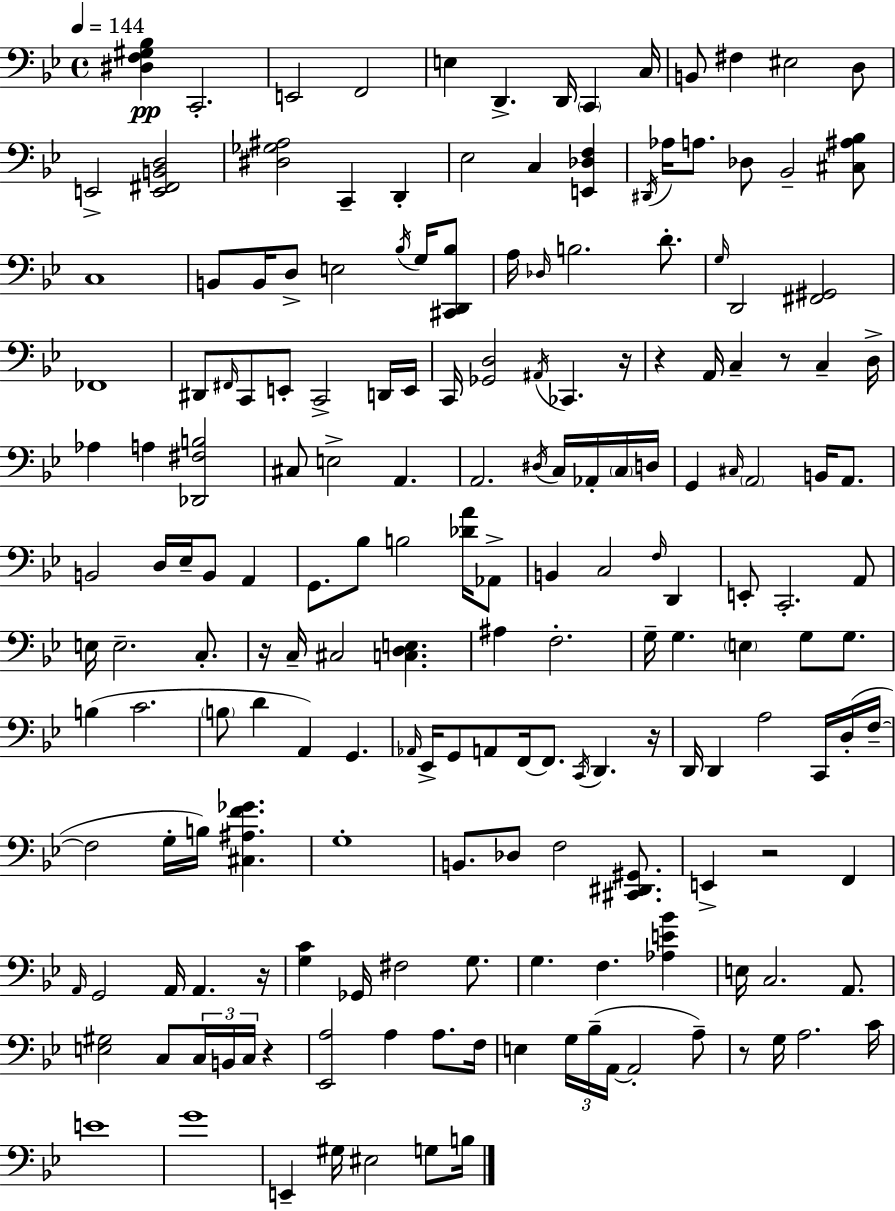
{
  \clef bass
  \time 4/4
  \defaultTimeSignature
  \key bes \major
  \tempo 4 = 144
  <dis f gis bes>4\pp c,2.-. | e,2 f,2 | e4 d,4.-> d,16 \parenthesize c,4 c16 | b,8 fis4 eis2 d8 | \break e,2-> <e, fis, b, d>2 | <dis ges ais>2 c,4-- d,4-. | ees2 c4 <e, des f>4 | \acciaccatura { dis,16 } aes16 a8. des8 bes,2-- <cis ais bes>8 | \break c1 | b,8 b,16 d8-> e2 \acciaccatura { bes16 } g16 <cis, d, bes>8 | a16 \grace { des16 } b2. d'8.-. | \grace { g16 } d,2 <fis, gis,>2 | \break fes,1 | dis,8 \grace { fis,16 } c,8 e,8-. c,2-> d,16 e,16 | c,16 <ges, d>2 \acciaccatura { ais,16 } ces,4. r16 | r4 a,16 c4-- r8 c4-- d16-> | \break aes4 a4 <des, fis b>2 | cis8 e2-> a,4. | a,2. \acciaccatura { dis16 } c16 aes,16-. \parenthesize c16 d16 | g,4 \grace { cis16 } \parenthesize a,2 b,16 a,8. | \break b,2 d16 ees16-- b,8 a,4 | g,8. bes8 b2 <des' a'>16 aes,8-> | b,4 c2 \grace { f16 } d,4 | e,8-. c,2.-. a,8 | \break e16 e2.-- c8.-. | r16 c16-- cis2 <c d e>4. | ais4 f2.-. | g16-- g4. \parenthesize e4 g8 g8. | \break b4( c'2. | \parenthesize b8 d'4 a,4) g,4. | \grace { aes,16 } ees,16-> g,8 a,8 f,16~ f,8. \acciaccatura { c,16 } d,4. r16 | d,16 d,4 a2 c,16 d16-.( f16--~ | \break f2 g16-. b16) <cis ais f' ges'>4. | g1-. | b,8. des8 f2 <cis, dis, gis,>8. | e,4-> r2 f,4 | \break \grace { a,16 } g,2 a,16 a,4. r16 | <g c'>4 ges,16 fis2 g8. | g4. f4. <aes e' bes'>4 | e16 c2. a,8. | \break <e gis>2 c8 \tuplet 3/2 { c16 b,16 c16 } r4 | <ees, a>2 a4 a8. f16 | e4 \tuplet 3/2 { g16 bes16--( a,16~ } a,2-. a8--) | r8 g16 a2. c'16 | \break e'1 | g'1 | e,4-- gis16 eis2 g8 b16 | \bar "|."
}